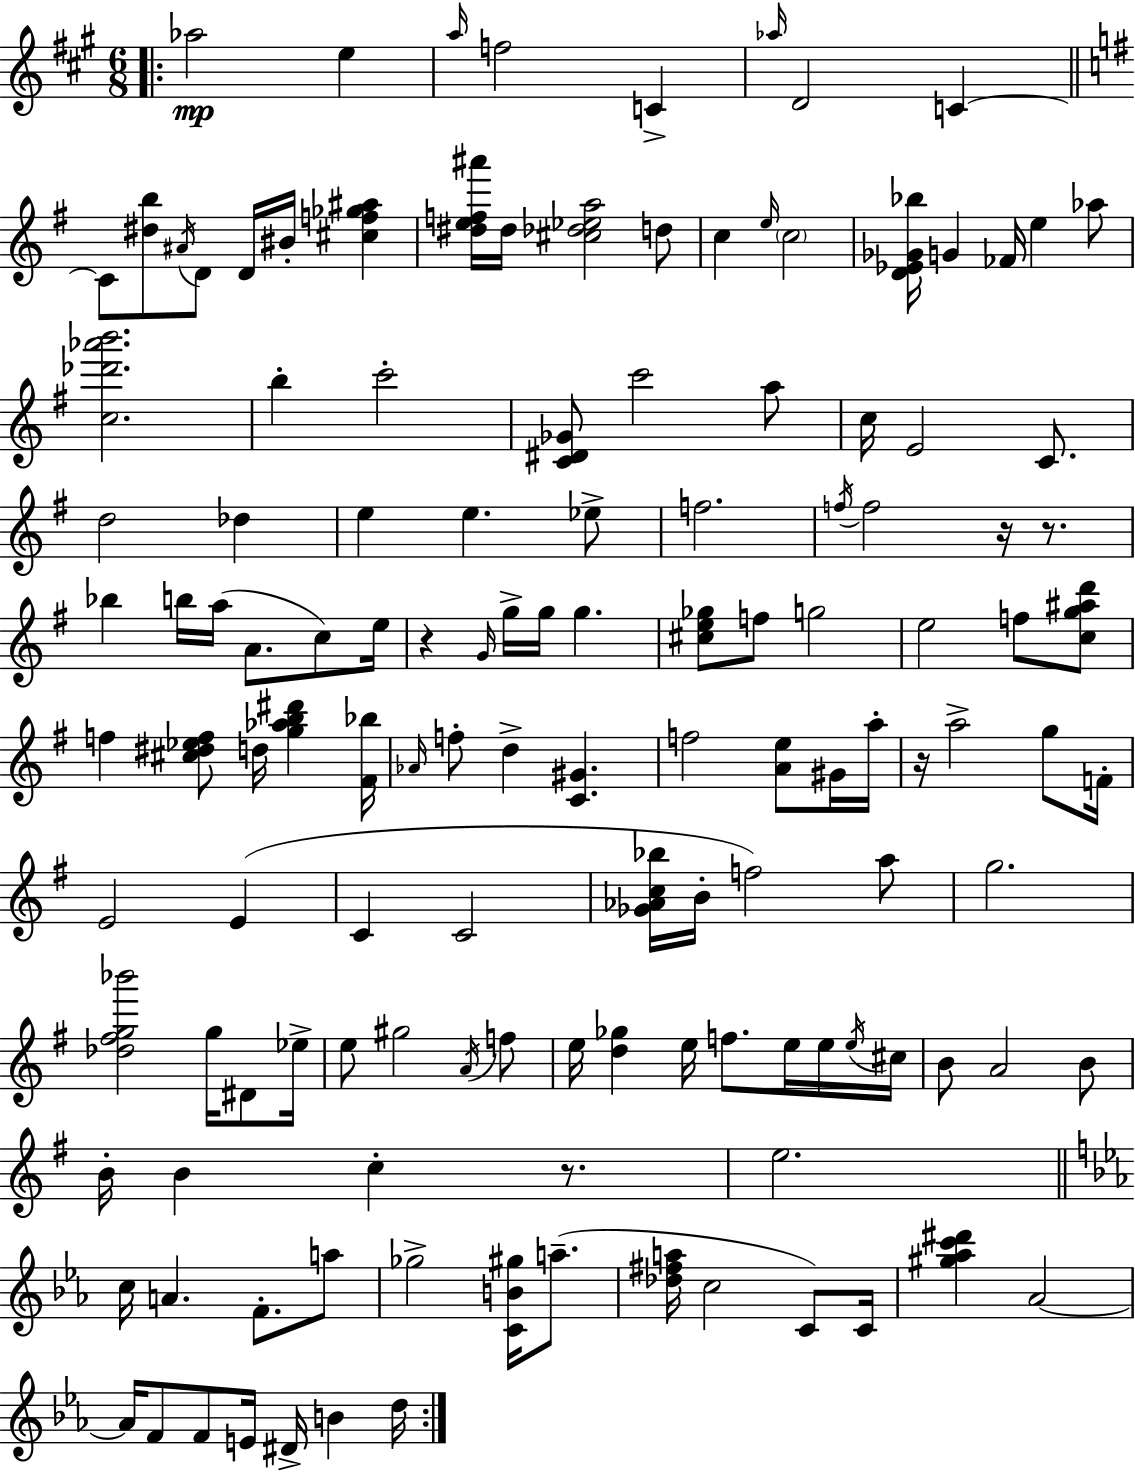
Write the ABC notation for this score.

X:1
T:
M:6/8
L:1/8
K:A
|: !mp!_a4 e2 | {a/2} =f4 !accent!=C2 | {_a/2} D4 =C2- ||
K:Em
C [^db] {/^A/2} =D =D/2 .^B/2 [^c=f_g^a]2 | [^de=f^a']/2 ^d/2 [^c_d_e=a]4 =d | c2 {e/2} c4 | [D_E_G_b]/2 =G2 _F/2 =e2 _a |
[c_d'_a'b']6 | .b2 .c'4 | [C^D_G] c'4 a | c/2 E4 C3/2 |
d4 _d2 | e2 e3 !accent!_e | =f6 | {/=f/2} =f4 z/2 z3/2 |
_b2 =b/2 (a/2 A3/2 c) e/2 | z2 {G/2} !accent!g/2 g/2 g3 | [^ce_g] =f =g4 | e4 =f [cg^ad'] |
=f2 [^c^d_e=f] =d/2 [g_ab^d']2 [^F_b]/2 | {_A/2} .=f !accent!d2 [C^G]3 | =f4 [Ae] ^G/2 .a/2 | z/2 !accent!a4 g .=F/2 |
E4 (E2 | C2 C4 | [_G_Ac_b]/2 .=B/2 =f4) =a | g6 |
[_dfg_b']4 g/2 ^D !accent!_e/2 | e ^g4 {/A/2} =f | e/2 [d_g]2 e/2 =f3/2 e/2 e/2 {/e/2} ^c/2 | B A4 B |
.B/2 B2 .c2 z3/2 | e6 ||
K:Cm
c/2 =A3 .F3/2 =a | !accent!_g4 [C=B^g]/2 (!tenuto!=a3/2 | [_d^f=a]/2 c4 C) C/2 | [^gac'^d']2 A4- |
A/2 F F =E/2 !accent!^D/2 =B2 =d/2 :|